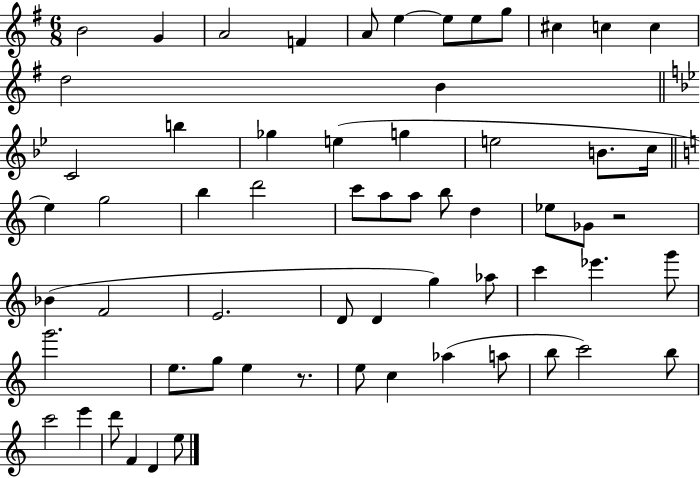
B4/h G4/q A4/h F4/q A4/e E5/q E5/e E5/e G5/e C#5/q C5/q C5/q D5/h B4/q C4/h B5/q Gb5/q E5/q G5/q E5/h B4/e. C5/s E5/q G5/h B5/q D6/h C6/e A5/e A5/e B5/e D5/q Eb5/e Gb4/e R/h Bb4/q F4/h E4/h. D4/e D4/q G5/q Ab5/e C6/q Eb6/q. G6/e G6/h. E5/e. G5/e E5/q R/e. E5/e C5/q Ab5/q A5/e B5/e C6/h B5/e C6/h E6/q D6/e F4/q D4/q E5/e